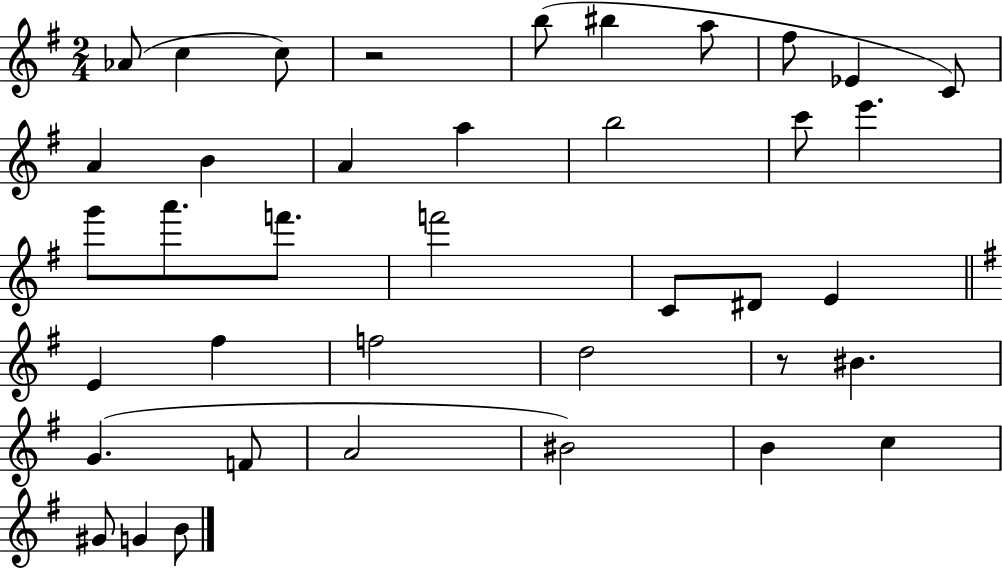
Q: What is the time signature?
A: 2/4